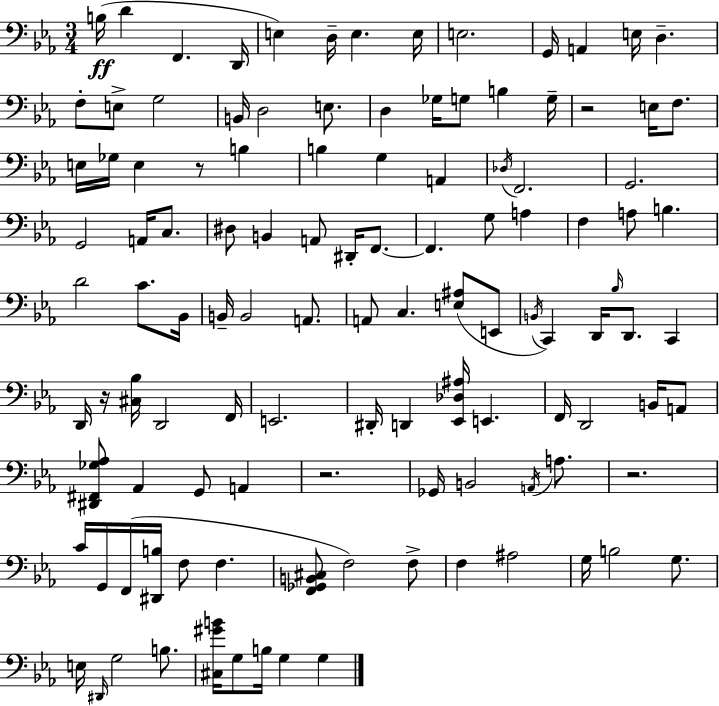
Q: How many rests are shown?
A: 5